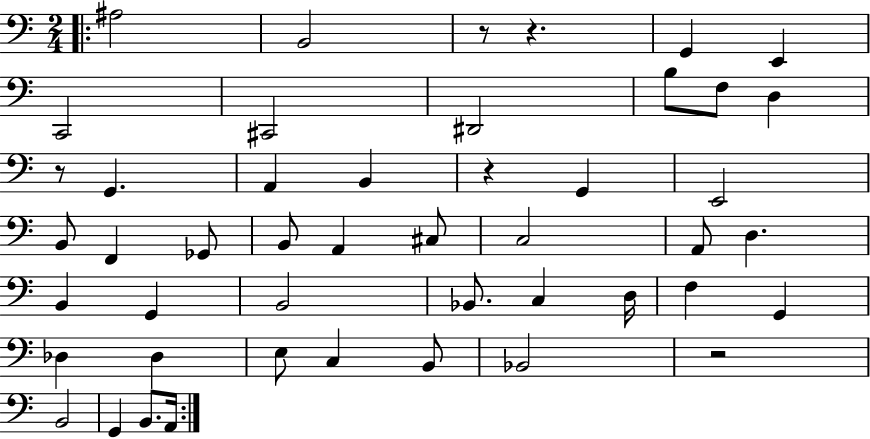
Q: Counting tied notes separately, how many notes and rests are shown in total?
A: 47